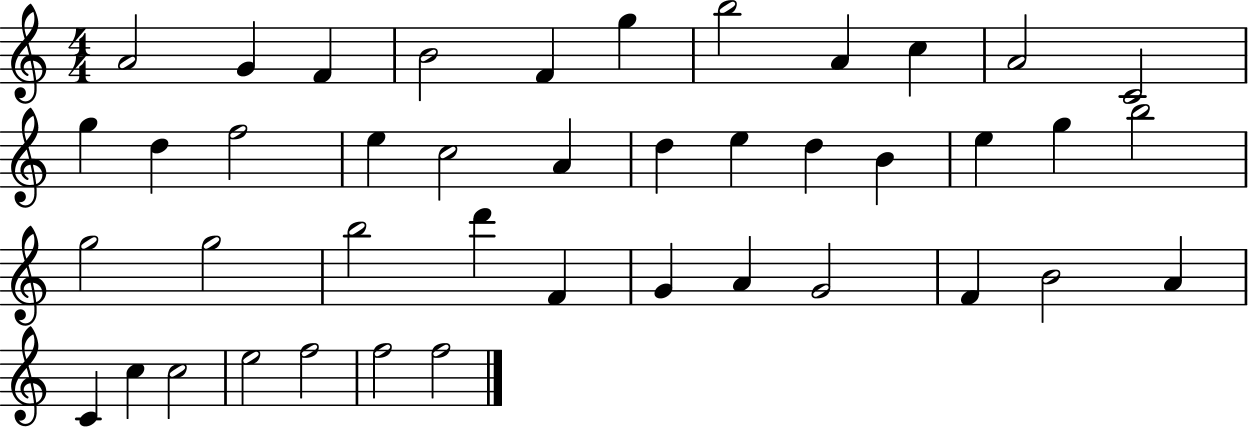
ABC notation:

X:1
T:
M:4/4
L:1/8
K:C
A4 G2 F2 | B4 F2 g2 | b4 A2 c2 | A4 C4 |
g2 d2 f4 | e2 c4 A2 | d2 e2 d2 B2 | e2 g2 b4 |
g4 g4 | b4 d'2 F2 | G2 A2 G4 | F2 B4 A2 |
C2 c2 c4 | e4 f4 | f4 f4 |]